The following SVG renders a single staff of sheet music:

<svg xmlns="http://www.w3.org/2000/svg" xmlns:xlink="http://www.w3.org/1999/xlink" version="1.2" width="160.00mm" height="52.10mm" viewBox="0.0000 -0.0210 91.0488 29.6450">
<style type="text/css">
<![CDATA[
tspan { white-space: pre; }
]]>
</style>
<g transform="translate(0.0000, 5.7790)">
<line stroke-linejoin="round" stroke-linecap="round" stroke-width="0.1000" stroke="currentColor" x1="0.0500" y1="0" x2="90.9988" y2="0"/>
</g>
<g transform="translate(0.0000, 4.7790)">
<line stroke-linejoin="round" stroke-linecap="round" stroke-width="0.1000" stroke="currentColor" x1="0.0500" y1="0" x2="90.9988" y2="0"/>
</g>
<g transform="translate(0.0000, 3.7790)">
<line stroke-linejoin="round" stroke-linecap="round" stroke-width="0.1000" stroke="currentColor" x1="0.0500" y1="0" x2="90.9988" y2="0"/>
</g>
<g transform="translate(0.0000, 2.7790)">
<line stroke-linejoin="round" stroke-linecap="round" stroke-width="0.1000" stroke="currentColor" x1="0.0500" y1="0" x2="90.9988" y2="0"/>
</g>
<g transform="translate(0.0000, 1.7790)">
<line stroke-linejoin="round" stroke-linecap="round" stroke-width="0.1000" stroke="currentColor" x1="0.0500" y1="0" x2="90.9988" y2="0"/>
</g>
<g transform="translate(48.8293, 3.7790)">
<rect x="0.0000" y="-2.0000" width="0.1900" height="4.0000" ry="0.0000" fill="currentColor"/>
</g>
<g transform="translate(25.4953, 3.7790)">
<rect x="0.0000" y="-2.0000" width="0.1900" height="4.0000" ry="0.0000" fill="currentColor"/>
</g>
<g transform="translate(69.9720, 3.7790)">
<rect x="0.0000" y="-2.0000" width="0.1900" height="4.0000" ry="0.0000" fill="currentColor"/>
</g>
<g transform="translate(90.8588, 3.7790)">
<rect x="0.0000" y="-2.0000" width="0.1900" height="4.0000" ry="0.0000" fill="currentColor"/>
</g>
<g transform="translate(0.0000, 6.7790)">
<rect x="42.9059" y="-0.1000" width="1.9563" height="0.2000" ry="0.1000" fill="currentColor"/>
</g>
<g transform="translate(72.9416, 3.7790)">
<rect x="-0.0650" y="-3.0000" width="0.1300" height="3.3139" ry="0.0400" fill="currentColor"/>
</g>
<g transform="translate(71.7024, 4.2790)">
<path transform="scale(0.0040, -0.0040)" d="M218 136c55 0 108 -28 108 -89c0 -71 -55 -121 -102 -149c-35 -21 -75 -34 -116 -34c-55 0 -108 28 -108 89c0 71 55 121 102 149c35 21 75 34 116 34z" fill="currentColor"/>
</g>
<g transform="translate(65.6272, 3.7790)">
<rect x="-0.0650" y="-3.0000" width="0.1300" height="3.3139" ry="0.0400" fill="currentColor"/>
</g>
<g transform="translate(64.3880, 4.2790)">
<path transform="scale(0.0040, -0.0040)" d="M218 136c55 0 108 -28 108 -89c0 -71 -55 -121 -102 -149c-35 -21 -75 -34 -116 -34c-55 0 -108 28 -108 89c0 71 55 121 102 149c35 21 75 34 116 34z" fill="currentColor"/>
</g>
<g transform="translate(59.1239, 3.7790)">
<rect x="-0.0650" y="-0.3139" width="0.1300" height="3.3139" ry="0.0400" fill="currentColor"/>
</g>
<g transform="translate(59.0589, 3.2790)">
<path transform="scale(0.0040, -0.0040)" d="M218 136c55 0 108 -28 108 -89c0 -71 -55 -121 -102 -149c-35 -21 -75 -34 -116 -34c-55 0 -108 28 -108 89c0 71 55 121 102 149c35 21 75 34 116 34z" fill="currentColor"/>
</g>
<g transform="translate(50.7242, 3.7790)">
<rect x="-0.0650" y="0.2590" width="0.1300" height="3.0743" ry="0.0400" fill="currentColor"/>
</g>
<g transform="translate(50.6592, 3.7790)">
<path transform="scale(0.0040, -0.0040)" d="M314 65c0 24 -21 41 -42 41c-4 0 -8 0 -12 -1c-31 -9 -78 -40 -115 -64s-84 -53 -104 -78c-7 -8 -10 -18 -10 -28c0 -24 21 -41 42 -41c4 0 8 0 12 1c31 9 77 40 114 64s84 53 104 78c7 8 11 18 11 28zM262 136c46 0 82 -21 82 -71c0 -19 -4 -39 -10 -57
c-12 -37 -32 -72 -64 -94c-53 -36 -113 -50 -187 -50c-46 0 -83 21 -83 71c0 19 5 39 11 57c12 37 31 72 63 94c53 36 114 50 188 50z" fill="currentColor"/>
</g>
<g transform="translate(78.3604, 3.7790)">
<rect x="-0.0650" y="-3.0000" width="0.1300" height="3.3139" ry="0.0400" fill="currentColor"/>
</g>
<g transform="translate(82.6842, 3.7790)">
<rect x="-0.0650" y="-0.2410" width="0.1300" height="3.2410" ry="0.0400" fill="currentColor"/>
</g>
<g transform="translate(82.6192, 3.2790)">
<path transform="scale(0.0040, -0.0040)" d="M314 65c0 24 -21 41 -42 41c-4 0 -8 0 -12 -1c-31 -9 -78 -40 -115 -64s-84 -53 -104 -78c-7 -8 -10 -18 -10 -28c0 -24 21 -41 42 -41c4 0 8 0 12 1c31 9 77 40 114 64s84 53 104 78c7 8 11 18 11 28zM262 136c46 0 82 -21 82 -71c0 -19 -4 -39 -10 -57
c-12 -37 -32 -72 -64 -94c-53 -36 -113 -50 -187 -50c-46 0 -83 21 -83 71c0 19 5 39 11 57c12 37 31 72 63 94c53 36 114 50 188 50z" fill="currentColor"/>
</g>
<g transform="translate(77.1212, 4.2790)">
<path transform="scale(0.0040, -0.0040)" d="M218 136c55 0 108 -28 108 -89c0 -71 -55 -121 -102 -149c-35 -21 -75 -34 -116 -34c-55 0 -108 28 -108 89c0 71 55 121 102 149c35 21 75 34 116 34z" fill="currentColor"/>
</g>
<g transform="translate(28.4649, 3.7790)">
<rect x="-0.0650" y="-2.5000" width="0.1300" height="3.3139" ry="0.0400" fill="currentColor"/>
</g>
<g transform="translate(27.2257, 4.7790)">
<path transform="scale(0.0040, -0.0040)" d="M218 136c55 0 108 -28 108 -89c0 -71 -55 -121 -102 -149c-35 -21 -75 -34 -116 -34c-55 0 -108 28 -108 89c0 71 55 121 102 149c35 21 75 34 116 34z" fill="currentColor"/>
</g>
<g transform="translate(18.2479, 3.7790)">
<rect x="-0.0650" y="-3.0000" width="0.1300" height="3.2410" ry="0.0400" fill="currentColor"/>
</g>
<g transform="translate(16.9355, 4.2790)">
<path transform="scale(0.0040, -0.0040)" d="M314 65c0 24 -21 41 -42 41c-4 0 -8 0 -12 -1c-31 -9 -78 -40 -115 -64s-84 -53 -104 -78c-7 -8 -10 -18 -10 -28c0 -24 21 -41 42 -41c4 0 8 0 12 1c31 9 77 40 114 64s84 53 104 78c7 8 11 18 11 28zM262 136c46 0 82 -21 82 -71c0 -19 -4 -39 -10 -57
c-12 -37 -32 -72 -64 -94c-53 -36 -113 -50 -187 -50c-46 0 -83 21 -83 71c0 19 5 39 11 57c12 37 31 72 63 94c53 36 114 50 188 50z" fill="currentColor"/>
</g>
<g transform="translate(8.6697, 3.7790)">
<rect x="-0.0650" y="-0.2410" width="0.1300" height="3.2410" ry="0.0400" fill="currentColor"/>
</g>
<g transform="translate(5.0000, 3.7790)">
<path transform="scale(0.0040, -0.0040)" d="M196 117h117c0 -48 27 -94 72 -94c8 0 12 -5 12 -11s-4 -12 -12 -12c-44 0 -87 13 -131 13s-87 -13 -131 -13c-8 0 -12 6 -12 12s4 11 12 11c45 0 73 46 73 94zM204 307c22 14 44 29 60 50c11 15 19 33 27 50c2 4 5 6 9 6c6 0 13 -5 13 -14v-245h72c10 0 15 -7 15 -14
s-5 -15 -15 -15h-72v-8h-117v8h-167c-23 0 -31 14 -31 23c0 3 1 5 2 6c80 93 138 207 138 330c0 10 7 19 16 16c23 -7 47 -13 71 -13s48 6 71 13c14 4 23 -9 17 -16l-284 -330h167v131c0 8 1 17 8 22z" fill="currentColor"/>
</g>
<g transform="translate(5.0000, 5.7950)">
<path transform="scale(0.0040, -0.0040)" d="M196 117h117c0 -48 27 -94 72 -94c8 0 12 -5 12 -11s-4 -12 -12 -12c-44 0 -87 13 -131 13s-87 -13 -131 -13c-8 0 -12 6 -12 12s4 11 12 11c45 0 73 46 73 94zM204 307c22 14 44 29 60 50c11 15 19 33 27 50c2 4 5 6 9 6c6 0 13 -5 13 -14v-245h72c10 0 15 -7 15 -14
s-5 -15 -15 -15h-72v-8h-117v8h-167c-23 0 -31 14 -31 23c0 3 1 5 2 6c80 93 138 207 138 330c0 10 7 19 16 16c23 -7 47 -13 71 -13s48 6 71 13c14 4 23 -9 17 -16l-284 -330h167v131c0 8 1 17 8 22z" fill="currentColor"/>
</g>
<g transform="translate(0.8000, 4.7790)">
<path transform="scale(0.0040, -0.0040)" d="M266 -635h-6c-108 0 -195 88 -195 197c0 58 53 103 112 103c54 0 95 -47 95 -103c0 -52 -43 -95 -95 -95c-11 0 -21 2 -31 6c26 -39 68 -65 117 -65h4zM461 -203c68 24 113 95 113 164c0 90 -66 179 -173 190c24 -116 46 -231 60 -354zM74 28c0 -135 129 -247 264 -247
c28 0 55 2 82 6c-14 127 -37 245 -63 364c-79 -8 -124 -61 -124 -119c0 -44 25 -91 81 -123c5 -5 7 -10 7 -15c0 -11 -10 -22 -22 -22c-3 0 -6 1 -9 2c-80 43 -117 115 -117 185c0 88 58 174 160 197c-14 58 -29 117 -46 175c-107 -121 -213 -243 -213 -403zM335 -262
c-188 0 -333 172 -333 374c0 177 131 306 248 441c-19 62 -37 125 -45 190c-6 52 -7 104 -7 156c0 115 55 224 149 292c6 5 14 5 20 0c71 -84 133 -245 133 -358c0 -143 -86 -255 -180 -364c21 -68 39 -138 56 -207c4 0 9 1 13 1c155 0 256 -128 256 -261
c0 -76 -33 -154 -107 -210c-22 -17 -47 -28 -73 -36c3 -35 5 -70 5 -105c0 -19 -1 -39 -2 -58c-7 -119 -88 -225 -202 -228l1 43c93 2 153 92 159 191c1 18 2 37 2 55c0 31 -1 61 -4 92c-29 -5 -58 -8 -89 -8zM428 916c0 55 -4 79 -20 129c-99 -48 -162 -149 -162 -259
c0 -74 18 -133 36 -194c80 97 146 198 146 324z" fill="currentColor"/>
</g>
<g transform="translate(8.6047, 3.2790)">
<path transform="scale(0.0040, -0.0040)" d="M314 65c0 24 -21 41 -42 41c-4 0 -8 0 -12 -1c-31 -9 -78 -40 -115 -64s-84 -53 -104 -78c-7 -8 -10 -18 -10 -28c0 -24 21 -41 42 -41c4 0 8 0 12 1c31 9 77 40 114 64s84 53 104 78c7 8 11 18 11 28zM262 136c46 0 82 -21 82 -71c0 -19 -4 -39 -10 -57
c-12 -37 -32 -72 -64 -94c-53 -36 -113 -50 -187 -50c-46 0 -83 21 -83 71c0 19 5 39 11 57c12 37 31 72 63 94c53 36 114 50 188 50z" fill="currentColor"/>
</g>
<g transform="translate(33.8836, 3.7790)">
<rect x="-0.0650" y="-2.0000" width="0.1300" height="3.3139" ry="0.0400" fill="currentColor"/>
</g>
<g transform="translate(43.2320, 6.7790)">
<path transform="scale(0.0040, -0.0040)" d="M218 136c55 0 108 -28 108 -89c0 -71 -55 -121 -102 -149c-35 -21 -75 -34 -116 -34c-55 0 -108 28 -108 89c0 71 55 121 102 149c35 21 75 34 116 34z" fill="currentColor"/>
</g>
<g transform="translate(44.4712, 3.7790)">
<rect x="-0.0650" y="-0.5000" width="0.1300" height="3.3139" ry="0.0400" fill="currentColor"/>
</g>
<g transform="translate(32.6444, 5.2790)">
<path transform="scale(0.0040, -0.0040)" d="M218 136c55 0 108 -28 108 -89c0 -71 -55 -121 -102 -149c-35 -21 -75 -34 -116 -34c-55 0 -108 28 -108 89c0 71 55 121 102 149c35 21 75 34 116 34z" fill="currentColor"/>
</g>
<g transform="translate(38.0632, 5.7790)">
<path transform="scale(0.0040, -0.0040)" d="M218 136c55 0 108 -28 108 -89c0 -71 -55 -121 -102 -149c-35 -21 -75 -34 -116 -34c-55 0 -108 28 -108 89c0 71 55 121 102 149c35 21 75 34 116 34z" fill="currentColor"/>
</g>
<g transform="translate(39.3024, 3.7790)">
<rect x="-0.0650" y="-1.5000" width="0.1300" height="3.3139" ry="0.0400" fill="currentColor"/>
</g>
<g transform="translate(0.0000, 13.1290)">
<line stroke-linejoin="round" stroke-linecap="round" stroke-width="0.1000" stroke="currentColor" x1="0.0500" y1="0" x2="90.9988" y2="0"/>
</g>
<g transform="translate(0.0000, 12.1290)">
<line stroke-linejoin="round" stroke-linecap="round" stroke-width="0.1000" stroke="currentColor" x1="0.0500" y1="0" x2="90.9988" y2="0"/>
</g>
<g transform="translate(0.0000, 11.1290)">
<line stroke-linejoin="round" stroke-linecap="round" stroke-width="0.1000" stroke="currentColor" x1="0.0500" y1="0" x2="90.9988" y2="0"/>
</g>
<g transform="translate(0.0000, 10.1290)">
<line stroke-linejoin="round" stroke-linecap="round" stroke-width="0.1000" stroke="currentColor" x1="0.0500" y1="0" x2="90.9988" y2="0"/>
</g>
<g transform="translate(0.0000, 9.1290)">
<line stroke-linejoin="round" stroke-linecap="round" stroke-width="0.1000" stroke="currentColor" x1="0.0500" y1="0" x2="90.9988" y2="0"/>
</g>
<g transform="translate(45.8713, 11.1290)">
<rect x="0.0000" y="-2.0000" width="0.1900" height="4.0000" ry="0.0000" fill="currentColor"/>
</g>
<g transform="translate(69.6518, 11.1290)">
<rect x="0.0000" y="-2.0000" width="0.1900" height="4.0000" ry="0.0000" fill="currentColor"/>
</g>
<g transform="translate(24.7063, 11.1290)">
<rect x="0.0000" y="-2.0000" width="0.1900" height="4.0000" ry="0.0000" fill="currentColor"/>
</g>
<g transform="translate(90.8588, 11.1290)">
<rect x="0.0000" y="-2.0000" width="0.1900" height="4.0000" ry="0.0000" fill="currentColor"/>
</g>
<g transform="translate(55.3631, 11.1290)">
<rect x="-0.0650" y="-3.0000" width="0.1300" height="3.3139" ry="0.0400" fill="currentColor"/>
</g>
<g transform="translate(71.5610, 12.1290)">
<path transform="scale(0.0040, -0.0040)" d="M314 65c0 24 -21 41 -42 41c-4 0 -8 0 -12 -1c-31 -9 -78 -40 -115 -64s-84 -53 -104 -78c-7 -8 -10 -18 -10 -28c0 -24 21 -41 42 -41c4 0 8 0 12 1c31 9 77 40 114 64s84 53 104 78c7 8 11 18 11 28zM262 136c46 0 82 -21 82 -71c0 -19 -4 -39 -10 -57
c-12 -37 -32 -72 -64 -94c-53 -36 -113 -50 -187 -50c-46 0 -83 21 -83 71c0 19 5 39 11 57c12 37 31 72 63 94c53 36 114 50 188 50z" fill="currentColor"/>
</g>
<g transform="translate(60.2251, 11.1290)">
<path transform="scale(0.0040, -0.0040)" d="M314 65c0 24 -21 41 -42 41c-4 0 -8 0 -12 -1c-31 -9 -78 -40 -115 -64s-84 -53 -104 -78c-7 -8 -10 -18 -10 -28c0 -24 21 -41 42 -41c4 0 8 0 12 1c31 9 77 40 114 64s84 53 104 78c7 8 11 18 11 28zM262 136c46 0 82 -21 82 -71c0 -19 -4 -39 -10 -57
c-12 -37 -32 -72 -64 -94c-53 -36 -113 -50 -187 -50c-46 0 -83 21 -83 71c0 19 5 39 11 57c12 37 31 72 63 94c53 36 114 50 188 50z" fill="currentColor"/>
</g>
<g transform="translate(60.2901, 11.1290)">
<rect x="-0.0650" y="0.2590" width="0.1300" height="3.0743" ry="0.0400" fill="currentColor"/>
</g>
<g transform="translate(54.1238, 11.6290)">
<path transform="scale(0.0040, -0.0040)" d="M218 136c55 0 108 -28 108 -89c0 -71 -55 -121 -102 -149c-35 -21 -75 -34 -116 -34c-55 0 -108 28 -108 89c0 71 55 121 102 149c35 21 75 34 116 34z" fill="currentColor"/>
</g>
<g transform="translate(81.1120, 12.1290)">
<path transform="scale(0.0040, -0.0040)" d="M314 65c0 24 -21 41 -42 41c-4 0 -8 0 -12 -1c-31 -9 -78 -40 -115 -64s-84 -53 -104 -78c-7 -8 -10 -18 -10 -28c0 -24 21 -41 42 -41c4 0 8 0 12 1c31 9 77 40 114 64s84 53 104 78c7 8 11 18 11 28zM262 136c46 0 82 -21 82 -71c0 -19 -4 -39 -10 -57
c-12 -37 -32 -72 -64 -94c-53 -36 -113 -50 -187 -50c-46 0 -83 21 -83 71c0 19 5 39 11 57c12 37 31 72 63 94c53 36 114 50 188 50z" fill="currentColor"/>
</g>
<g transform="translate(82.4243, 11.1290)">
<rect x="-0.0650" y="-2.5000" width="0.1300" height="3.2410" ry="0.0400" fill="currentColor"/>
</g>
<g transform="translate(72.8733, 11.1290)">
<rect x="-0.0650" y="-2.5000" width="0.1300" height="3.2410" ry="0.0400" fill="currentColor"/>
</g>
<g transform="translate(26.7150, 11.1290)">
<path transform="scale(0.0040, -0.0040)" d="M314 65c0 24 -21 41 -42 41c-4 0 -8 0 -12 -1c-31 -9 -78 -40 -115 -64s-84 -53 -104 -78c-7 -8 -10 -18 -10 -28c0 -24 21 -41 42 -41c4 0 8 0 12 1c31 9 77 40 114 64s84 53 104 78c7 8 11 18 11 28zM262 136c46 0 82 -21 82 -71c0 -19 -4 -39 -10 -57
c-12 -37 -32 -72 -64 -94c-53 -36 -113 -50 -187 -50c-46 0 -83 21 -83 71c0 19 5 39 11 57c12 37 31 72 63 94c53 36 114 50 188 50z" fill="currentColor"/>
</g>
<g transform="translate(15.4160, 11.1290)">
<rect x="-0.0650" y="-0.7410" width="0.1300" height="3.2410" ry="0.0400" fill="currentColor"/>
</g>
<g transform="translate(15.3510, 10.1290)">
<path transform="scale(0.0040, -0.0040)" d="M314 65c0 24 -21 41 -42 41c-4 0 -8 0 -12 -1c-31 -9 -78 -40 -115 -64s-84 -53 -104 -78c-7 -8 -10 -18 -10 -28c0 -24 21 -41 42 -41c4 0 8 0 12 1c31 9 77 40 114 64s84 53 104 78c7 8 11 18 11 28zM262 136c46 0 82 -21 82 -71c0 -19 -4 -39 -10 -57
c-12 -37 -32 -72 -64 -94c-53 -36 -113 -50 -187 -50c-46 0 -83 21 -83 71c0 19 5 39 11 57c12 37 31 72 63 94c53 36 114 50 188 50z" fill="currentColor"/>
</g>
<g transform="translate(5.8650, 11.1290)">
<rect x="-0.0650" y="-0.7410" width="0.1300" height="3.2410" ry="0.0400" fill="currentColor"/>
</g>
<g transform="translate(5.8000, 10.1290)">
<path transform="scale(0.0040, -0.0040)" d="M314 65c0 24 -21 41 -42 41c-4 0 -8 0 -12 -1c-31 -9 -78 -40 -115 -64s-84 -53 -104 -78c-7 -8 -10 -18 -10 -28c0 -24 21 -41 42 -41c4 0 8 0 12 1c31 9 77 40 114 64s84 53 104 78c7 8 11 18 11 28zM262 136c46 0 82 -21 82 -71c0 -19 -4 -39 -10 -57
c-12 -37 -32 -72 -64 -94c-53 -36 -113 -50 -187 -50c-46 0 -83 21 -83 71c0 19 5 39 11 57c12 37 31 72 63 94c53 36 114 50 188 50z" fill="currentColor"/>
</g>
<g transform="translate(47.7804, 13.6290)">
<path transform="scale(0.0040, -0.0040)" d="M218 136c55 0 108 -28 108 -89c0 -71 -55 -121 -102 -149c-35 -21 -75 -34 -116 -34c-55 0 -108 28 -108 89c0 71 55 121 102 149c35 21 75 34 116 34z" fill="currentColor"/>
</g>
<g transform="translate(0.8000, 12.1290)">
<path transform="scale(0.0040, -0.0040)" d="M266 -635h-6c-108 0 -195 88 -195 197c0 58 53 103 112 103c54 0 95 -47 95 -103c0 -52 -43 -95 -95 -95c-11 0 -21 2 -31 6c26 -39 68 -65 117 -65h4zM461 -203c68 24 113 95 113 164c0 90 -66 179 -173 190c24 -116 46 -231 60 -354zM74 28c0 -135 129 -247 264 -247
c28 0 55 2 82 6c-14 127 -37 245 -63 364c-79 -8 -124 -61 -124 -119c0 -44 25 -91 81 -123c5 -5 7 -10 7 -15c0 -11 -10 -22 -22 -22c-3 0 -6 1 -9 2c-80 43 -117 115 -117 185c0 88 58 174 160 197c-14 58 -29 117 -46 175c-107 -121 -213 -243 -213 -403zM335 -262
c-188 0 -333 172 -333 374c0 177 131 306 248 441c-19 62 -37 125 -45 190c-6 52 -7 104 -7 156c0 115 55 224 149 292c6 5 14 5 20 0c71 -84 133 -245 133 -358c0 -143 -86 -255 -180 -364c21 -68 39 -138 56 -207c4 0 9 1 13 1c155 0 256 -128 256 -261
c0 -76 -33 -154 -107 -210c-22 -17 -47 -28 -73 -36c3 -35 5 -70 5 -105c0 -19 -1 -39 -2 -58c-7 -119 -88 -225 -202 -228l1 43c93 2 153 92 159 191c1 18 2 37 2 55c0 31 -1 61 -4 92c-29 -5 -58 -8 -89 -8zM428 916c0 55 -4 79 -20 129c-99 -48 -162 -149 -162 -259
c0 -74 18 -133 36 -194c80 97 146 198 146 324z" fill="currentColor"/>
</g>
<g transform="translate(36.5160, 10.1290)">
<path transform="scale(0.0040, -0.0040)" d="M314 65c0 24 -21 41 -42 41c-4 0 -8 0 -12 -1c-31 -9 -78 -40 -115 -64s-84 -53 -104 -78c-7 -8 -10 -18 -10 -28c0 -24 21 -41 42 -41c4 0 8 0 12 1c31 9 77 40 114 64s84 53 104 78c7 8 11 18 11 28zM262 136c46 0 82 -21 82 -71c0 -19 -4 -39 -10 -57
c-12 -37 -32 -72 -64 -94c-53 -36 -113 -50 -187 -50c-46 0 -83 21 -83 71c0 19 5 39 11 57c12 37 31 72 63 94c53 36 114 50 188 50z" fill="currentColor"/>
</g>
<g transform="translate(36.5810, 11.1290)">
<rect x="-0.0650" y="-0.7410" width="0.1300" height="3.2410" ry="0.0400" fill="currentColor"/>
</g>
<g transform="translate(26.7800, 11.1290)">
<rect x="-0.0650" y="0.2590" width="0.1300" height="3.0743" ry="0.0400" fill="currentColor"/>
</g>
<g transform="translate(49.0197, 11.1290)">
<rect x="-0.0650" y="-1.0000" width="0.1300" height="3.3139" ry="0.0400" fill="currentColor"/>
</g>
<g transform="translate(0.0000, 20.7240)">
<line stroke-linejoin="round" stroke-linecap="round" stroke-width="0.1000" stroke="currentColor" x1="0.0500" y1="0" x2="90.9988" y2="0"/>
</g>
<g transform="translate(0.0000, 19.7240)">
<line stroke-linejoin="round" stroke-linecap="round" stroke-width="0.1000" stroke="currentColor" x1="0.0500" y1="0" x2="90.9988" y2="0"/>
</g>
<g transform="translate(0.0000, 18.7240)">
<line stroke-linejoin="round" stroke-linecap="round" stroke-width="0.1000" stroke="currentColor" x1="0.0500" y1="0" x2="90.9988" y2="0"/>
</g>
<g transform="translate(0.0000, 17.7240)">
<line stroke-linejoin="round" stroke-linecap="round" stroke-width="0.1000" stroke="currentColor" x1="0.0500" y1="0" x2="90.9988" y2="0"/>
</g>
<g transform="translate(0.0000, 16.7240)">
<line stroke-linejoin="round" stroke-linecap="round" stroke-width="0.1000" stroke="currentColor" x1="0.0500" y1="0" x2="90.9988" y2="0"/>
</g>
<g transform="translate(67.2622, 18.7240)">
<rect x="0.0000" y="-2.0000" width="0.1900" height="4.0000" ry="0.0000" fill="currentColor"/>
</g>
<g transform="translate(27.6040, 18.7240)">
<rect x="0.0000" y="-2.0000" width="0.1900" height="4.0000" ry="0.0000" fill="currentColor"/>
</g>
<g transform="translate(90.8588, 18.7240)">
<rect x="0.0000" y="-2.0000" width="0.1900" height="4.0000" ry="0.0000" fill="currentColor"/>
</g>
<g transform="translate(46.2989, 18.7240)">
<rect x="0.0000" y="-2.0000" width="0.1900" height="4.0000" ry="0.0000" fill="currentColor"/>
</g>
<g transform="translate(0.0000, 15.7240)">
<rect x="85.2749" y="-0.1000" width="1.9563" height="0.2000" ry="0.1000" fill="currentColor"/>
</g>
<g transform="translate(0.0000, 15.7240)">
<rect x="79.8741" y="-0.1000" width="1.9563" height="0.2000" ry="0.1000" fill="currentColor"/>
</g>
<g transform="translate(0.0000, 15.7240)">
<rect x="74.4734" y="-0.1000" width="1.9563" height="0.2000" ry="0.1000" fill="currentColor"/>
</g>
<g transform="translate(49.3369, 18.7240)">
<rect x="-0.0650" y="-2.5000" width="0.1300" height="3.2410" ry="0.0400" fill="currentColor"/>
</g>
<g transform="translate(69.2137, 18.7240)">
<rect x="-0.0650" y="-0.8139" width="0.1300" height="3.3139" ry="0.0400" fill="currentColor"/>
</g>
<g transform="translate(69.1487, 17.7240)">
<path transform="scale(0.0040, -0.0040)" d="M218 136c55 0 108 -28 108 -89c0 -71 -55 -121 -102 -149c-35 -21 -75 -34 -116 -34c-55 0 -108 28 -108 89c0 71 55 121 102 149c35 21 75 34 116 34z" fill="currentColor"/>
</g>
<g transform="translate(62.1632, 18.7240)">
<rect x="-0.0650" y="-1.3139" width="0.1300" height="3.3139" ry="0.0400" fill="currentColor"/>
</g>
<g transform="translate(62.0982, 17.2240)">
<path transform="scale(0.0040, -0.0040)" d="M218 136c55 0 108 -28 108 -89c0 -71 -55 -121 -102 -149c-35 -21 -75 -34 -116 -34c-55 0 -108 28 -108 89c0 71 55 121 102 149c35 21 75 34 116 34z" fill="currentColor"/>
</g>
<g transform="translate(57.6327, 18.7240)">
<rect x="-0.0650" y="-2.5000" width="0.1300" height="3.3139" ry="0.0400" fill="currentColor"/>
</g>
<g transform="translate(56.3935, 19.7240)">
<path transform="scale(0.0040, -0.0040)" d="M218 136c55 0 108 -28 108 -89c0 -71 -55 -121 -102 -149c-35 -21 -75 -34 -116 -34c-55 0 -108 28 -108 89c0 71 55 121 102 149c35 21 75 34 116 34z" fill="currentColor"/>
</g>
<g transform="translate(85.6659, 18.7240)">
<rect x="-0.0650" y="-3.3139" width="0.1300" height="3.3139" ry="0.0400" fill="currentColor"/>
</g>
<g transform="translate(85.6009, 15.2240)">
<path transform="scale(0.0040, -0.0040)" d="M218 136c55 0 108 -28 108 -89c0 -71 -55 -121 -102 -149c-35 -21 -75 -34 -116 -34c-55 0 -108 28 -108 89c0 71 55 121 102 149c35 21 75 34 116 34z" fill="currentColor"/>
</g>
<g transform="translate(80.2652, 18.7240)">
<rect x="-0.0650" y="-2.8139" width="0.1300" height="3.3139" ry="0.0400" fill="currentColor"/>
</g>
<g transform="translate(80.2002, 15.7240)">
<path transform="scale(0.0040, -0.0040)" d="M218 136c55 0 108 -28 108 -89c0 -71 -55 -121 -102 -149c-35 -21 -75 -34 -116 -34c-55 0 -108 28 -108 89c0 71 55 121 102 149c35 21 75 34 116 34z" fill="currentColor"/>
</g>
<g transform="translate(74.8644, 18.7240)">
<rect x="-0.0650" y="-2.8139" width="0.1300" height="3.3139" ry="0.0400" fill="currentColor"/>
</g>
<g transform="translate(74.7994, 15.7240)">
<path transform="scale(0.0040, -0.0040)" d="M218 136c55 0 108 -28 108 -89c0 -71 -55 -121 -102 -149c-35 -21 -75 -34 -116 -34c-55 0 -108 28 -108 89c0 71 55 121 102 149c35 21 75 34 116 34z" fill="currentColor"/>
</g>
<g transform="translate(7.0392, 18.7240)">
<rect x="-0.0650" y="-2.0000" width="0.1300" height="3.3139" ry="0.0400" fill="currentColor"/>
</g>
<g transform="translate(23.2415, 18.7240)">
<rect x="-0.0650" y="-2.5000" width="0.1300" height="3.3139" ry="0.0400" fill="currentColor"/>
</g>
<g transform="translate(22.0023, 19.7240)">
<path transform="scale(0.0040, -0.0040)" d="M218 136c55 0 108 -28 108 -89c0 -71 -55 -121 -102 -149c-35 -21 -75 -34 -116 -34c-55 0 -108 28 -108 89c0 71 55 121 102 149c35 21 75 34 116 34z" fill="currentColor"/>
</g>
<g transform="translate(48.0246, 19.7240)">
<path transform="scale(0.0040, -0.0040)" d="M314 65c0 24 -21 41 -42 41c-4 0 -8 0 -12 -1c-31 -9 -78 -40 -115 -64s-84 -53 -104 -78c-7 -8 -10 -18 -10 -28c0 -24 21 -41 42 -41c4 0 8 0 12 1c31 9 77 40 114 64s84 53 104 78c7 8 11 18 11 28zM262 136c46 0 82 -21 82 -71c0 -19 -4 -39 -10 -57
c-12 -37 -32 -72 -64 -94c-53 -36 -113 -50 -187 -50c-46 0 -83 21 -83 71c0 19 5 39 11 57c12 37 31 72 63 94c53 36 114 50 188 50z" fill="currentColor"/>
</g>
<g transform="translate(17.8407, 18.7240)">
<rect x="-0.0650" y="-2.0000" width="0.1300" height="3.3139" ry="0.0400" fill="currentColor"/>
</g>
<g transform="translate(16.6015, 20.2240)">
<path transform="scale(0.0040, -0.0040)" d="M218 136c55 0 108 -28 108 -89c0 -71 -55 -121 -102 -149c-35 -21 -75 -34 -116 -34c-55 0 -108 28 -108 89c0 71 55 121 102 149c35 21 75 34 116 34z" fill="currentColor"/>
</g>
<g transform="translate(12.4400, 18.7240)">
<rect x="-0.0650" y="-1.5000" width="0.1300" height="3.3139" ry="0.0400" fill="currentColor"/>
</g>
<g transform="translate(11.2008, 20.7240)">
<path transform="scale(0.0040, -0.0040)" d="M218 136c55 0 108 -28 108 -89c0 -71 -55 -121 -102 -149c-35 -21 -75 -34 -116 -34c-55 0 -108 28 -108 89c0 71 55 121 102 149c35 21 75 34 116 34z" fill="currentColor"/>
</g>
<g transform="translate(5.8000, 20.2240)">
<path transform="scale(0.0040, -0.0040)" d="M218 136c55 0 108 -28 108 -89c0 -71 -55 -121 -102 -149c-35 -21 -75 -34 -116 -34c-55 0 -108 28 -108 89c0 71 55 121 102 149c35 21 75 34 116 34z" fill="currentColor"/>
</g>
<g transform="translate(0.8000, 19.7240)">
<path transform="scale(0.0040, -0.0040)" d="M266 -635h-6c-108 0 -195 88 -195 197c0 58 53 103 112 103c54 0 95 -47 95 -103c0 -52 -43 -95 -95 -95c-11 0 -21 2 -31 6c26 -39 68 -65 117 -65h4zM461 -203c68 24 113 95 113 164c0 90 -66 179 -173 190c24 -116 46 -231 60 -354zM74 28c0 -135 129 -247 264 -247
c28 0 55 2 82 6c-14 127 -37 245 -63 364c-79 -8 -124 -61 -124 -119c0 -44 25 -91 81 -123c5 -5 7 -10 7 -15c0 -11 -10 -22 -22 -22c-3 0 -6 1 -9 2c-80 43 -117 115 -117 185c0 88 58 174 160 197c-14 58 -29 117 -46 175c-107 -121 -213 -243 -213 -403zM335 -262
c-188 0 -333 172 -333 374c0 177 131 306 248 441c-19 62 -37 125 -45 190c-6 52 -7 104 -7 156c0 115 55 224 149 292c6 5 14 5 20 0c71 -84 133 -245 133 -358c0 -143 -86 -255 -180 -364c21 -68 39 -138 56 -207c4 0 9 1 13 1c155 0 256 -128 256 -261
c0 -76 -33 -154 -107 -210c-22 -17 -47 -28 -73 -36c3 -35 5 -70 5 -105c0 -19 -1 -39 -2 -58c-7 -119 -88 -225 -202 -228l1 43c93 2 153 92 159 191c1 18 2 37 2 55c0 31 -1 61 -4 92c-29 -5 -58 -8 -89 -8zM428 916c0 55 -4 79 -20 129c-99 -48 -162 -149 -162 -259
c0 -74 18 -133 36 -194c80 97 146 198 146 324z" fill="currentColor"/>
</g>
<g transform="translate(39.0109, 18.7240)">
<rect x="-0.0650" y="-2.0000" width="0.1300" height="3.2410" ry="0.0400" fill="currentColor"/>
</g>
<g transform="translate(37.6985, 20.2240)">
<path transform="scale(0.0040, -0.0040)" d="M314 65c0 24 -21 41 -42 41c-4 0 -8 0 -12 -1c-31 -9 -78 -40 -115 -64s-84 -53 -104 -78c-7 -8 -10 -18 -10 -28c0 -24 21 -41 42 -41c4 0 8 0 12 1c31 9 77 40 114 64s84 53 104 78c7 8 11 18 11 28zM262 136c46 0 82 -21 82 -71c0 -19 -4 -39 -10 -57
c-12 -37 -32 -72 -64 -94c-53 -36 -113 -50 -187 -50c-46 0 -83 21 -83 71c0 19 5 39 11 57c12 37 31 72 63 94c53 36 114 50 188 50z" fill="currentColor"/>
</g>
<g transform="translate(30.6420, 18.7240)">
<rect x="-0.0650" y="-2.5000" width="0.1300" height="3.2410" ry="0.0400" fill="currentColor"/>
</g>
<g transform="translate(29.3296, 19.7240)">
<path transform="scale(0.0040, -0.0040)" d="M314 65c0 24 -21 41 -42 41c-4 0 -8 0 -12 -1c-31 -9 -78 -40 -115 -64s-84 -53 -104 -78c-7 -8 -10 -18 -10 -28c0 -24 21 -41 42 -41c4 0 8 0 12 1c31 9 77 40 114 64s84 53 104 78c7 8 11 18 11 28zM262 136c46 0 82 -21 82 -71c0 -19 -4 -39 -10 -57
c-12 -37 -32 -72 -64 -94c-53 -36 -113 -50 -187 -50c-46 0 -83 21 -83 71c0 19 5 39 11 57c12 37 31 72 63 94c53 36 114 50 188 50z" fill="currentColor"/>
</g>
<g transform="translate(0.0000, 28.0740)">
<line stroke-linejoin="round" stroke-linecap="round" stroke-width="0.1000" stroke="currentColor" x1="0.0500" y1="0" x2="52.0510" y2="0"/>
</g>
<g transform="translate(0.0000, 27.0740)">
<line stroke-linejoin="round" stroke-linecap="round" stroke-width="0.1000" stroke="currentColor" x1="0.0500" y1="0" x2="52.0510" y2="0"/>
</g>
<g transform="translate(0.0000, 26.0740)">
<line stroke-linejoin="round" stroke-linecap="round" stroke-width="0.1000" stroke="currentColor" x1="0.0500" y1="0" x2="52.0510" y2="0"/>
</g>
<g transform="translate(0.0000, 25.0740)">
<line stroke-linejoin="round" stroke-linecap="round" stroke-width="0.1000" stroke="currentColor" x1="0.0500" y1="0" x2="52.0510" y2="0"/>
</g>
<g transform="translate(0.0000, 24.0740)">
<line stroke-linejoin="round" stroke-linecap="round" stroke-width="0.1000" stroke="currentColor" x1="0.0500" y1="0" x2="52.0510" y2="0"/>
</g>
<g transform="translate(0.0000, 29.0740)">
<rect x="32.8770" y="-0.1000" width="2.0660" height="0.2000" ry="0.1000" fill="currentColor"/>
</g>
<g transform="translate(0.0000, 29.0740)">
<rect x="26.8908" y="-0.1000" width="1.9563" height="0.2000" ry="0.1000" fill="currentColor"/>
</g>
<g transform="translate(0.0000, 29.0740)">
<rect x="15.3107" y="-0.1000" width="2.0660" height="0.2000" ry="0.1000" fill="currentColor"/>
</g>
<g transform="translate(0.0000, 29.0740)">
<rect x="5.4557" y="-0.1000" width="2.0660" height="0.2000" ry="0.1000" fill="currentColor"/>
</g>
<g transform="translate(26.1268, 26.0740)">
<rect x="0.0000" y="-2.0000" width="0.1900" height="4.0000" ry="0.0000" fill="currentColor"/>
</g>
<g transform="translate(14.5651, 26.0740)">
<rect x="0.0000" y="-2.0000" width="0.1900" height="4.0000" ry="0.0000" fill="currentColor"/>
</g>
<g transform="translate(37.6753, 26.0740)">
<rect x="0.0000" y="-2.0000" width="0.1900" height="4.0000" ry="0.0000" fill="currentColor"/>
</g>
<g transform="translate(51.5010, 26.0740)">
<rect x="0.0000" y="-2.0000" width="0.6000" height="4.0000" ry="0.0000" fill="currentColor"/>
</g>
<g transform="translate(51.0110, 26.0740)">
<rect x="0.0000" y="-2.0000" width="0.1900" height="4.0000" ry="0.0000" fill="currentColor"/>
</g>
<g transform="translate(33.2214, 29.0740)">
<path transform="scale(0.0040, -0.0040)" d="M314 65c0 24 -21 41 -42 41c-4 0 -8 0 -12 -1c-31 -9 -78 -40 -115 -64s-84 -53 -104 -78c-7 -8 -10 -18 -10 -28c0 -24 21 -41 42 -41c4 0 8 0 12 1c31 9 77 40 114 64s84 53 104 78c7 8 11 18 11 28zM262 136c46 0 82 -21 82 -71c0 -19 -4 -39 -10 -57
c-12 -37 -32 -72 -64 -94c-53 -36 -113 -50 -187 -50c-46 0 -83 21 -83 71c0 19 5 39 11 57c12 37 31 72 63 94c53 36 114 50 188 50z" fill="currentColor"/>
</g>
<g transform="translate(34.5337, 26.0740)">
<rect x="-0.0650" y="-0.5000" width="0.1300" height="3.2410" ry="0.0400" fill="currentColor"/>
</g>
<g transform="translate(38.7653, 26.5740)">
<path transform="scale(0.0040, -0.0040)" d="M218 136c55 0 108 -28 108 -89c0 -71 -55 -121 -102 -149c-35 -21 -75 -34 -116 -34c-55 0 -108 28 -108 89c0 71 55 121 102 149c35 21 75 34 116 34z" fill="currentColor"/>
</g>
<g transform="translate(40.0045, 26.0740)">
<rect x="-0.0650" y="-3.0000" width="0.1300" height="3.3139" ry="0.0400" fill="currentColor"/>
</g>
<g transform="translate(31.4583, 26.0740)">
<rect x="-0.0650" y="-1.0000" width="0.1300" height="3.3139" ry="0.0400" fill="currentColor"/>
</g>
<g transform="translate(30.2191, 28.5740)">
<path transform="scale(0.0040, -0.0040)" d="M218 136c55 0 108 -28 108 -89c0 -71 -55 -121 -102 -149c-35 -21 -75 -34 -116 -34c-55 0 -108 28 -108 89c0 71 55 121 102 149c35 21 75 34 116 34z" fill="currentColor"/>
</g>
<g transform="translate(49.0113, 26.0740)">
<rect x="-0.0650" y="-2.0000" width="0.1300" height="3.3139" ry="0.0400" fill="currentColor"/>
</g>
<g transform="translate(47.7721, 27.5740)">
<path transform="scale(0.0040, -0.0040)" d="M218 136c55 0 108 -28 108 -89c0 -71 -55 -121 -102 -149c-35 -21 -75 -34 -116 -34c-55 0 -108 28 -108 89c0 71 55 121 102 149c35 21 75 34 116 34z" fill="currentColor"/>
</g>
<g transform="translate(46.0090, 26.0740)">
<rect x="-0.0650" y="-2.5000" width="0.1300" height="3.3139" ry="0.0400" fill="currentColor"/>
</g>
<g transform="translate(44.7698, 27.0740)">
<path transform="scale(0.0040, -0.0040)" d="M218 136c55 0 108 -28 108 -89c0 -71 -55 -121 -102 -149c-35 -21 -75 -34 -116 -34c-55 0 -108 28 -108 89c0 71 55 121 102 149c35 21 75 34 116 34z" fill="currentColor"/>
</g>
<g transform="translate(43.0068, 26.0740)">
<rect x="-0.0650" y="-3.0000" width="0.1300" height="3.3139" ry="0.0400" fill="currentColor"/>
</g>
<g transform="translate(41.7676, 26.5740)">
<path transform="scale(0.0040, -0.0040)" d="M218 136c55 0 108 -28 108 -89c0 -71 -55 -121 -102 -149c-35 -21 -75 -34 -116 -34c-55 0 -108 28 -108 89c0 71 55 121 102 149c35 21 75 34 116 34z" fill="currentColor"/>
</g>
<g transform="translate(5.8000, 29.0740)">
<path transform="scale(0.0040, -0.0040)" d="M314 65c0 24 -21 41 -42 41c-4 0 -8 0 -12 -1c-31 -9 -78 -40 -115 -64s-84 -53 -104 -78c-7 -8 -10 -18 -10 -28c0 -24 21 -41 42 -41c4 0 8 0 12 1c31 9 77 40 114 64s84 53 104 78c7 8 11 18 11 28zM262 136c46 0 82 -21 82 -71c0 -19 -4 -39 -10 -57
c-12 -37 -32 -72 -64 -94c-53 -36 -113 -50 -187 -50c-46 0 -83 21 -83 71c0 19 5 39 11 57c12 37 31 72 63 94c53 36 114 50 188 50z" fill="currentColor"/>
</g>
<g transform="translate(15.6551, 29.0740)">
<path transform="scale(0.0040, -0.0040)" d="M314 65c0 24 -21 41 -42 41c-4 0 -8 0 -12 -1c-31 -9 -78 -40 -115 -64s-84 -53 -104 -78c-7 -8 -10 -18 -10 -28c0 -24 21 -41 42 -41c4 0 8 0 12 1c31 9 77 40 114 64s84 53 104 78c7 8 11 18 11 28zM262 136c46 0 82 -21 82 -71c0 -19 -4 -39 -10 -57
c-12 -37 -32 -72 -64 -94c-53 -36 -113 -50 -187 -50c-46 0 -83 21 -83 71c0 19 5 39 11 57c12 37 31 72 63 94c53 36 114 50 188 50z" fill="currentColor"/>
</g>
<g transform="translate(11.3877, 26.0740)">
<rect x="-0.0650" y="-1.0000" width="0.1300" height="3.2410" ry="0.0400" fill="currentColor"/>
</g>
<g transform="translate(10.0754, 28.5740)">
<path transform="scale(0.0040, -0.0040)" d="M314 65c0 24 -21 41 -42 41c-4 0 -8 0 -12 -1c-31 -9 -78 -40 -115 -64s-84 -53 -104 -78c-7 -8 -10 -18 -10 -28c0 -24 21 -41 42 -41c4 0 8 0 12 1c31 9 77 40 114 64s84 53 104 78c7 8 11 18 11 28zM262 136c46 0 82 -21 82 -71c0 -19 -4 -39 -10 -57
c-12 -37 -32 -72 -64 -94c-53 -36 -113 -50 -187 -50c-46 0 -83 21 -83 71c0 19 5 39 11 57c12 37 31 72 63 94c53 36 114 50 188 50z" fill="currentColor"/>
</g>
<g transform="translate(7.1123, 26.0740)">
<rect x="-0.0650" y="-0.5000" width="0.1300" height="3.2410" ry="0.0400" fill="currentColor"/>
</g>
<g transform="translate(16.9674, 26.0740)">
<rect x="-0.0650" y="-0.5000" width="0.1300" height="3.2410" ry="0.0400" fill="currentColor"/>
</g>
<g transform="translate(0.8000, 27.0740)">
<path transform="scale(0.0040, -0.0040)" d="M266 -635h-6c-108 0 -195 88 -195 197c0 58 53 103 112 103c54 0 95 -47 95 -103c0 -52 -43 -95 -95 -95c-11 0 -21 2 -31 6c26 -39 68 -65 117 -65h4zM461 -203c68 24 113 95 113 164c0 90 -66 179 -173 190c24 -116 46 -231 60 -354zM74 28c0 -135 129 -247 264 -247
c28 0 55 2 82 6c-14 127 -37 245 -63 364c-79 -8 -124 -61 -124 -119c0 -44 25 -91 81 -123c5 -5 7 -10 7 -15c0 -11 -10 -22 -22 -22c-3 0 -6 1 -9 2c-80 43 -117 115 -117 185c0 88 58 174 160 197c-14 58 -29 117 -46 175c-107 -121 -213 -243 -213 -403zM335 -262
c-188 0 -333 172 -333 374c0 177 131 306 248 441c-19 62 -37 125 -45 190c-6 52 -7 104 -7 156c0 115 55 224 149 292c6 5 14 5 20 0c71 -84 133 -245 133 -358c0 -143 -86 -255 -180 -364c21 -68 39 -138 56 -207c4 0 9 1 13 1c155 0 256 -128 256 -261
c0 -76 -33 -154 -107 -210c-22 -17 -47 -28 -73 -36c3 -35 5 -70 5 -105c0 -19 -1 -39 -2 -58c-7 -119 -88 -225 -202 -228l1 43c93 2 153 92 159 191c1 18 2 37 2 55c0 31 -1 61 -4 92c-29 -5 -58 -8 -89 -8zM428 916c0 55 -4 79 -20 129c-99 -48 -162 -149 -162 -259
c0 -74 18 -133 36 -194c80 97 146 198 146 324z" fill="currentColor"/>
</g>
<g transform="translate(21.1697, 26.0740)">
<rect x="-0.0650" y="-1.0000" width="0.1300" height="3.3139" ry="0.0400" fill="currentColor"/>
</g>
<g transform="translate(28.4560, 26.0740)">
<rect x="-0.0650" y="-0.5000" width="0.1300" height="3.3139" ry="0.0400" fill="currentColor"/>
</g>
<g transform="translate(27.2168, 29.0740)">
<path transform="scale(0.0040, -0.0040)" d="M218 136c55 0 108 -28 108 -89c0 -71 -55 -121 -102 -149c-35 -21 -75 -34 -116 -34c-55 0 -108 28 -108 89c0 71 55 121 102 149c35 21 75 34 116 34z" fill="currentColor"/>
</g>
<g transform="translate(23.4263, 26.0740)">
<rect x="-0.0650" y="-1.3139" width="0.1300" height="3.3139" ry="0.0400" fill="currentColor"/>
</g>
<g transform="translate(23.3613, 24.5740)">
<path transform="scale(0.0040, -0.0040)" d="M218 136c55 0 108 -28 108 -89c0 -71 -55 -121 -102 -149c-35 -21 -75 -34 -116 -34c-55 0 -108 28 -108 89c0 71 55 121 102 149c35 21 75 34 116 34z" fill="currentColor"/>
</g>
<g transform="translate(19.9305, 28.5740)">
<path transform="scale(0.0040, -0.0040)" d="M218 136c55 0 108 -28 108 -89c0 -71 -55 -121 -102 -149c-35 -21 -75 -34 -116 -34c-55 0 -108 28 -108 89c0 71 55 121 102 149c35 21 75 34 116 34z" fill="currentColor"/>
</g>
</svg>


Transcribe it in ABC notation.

X:1
T:
M:4/4
L:1/8
K:C
c4 A4 | G2 F2 E2 C2 | B4 c2 A2 | A2 A2 c4 |
d4 d4 | B4 d4 | D2 A2 B4 | G4 G4 |
F2 E2 F2 G2 | G4 F4 | G4 G2 e2 | d2 a2 a2 b2 |
C4 D4 | C4 D2 e2 | C2 D2 C4 | A2 A2 G2 F2 |]